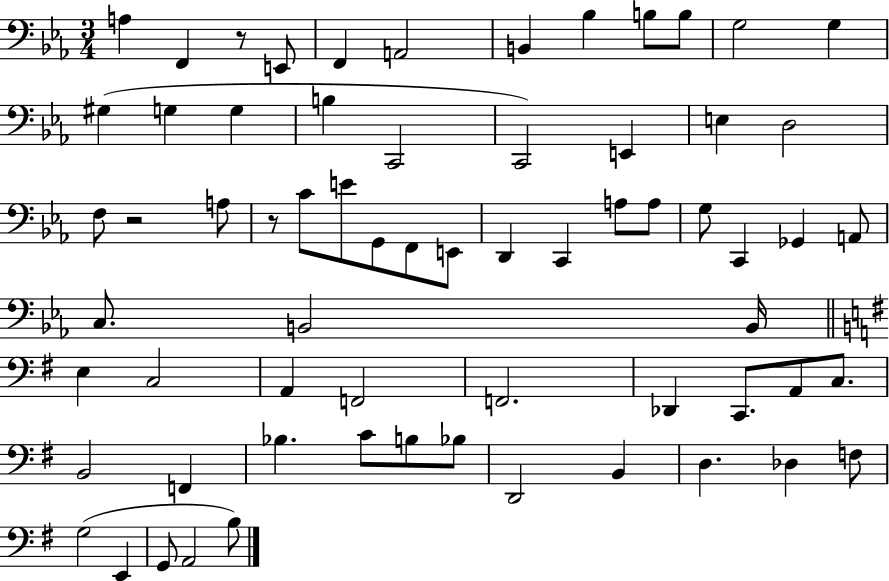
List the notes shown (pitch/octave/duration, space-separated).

A3/q F2/q R/e E2/e F2/q A2/h B2/q Bb3/q B3/e B3/e G3/h G3/q G#3/q G3/q G3/q B3/q C2/h C2/h E2/q E3/q D3/h F3/e R/h A3/e R/e C4/e E4/e G2/e F2/e E2/e D2/q C2/q A3/e A3/e G3/e C2/q Gb2/q A2/e C3/e. B2/h B2/s E3/q C3/h A2/q F2/h F2/h. Db2/q C2/e. A2/e C3/e. B2/h F2/q Bb3/q. C4/e B3/e Bb3/e D2/h B2/q D3/q. Db3/q F3/e G3/h E2/q G2/e A2/h B3/e